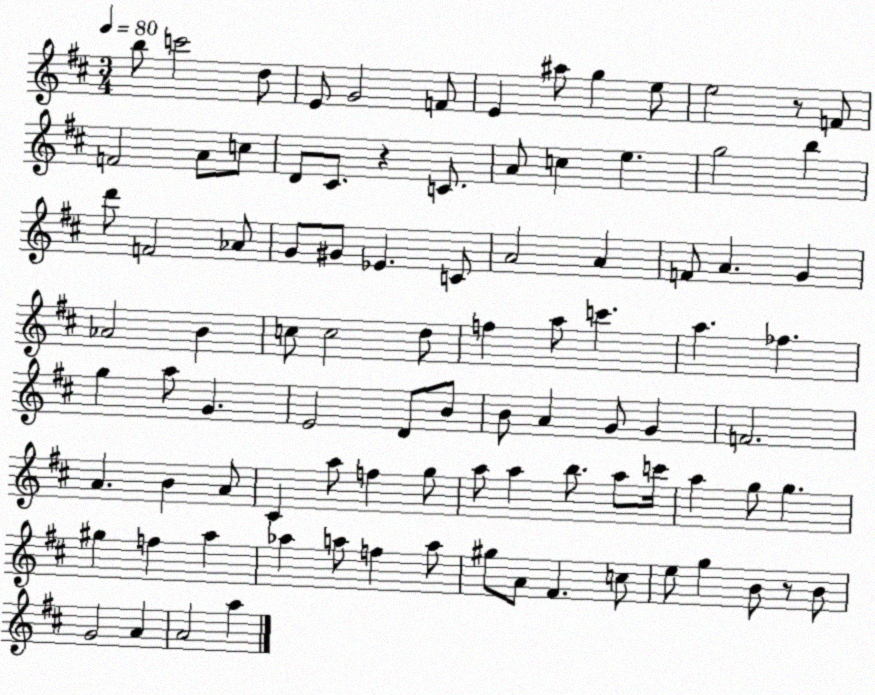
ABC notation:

X:1
T:
M:3/4
L:1/8
Q:1/4=80
K:D
b =c'4 d | E G4 =F | E2 ^a g2 e | e4 z =F |
=F4 A =c | D C3/2 z2 =C3/2 | A =c2 e3 | g4 b2 |
d' =F4 _A | G ^G _E3 =C | A4 A2 | =F A3 G2 |
_A4 B2 | =c =c4 d | =f2 a =c'3 | a3 _f3 |
g2 a G3 | E4 D B | B A2 G G2 | =F6 |
A3 B2 A | C2 a =f2 g | a a2 b3/2 a =c'/2 | a2 g g3 |
^g2 =f2 a2 | _a2 =a =f2 =a | ^g A F3 =c | e g2 B z B |
G4 A2 | A4 a2 |]